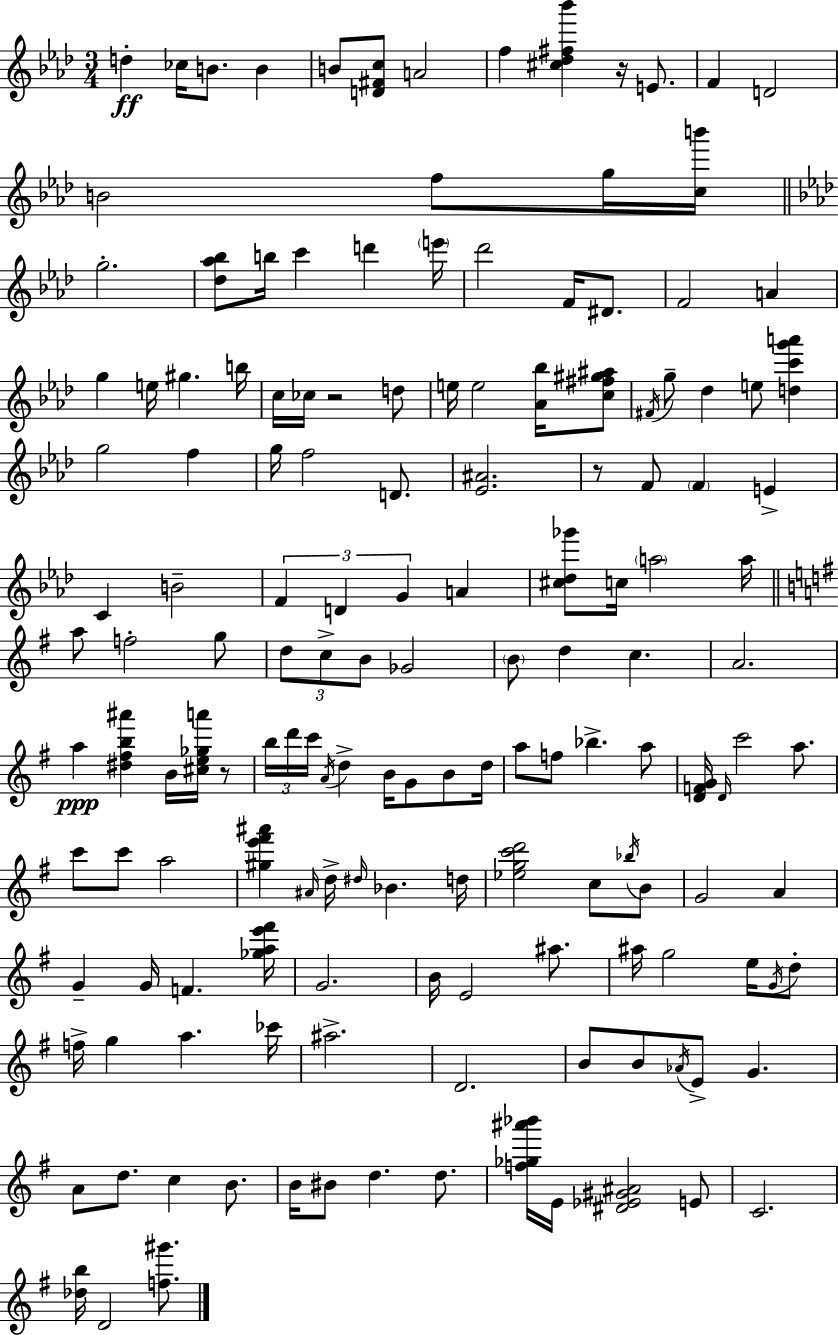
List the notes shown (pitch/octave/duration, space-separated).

D5/q Cb5/s B4/e. B4/q B4/e [D4,F#4,C5]/e A4/h F5/q [C#5,Db5,F#5,Bb6]/q R/s E4/e. F4/q D4/h B4/h F5/e G5/s [C5,B6]/s G5/h. [Db5,Ab5,Bb5]/e B5/s C6/q D6/q E6/s Db6/h F4/s D#4/e. F4/h A4/q G5/q E5/s G#5/q. B5/s C5/s Cb5/s R/h D5/e E5/s E5/h [Ab4,Bb5]/s [C5,F#5,G#5,A#5]/e {F#4/s} G5/e Db5/q E5/e [D5,C6,G6,A6]/q G5/h F5/q G5/s F5/h D4/e. [Eb4,A#4]/h. R/e F4/e F4/q E4/q C4/q B4/h 3(F4/q D4/q G4/q) A4/q [C#5,Db5,Gb6]/e C5/s A5/h A5/s A5/e F5/h G5/e 3(D5/e C5/e B4/e) Gb4/h B4/e D5/q C5/q. A4/h. A5/q [D#5,F#5,B5,A#6]/q B4/s [C#5,E5,Gb5,A6]/s R/e 3(B5/s D6/s C6/s) {A4/s} D5/q B4/s G4/e B4/e D5/s A5/e F5/e Bb5/q. A5/e [D4,F4,G4]/s {D4/s} C6/h A5/e. C6/e C6/e A5/h [G#5,E6,F#6,A#6]/q {A#4/s} D5/s {D#5/s} Bb4/q. D5/s [Eb5,G5,C6,D6]/h C5/e {Bb5/s} B4/e G4/h A4/q G4/q G4/s F4/q. [Gb5,A5,E6,F#6]/s G4/h. B4/s E4/h A#5/e. A#5/s G5/h E5/s {G4/s} D5/e F5/s G5/q A5/q. Cb6/s A#5/h. D4/h. B4/e B4/e {Ab4/s} E4/e G4/q. A4/e D5/e. C5/q B4/e. B4/s B#4/e D5/q. D5/e. [F5,Gb5,A#6,Bb6]/s E4/s [D#4,Eb4,G#4,A#4]/h E4/e C4/h. [Db5,B5]/s D4/h [F5,G#6]/e.